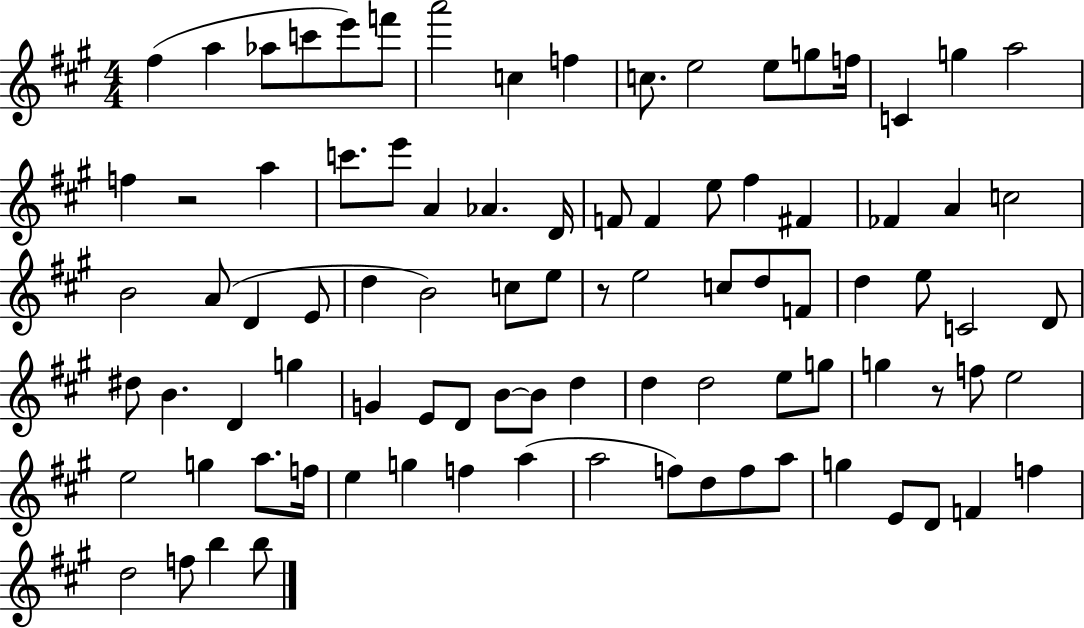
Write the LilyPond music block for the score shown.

{
  \clef treble
  \numericTimeSignature
  \time 4/4
  \key a \major
  fis''4( a''4 aes''8 c'''8 e'''8) f'''8 | a'''2 c''4 f''4 | c''8. e''2 e''8 g''8 f''16 | c'4 g''4 a''2 | \break f''4 r2 a''4 | c'''8. e'''8 a'4 aes'4. d'16 | f'8 f'4 e''8 fis''4 fis'4 | fes'4 a'4 c''2 | \break b'2 a'8( d'4 e'8 | d''4 b'2) c''8 e''8 | r8 e''2 c''8 d''8 f'8 | d''4 e''8 c'2 d'8 | \break dis''8 b'4. d'4 g''4 | g'4 e'8 d'8 b'8~ b'8 d''4 | d''4 d''2 e''8 g''8 | g''4 r8 f''8 e''2 | \break e''2 g''4 a''8. f''16 | e''4 g''4 f''4 a''4( | a''2 f''8) d''8 f''8 a''8 | g''4 e'8 d'8 f'4 f''4 | \break d''2 f''8 b''4 b''8 | \bar "|."
}